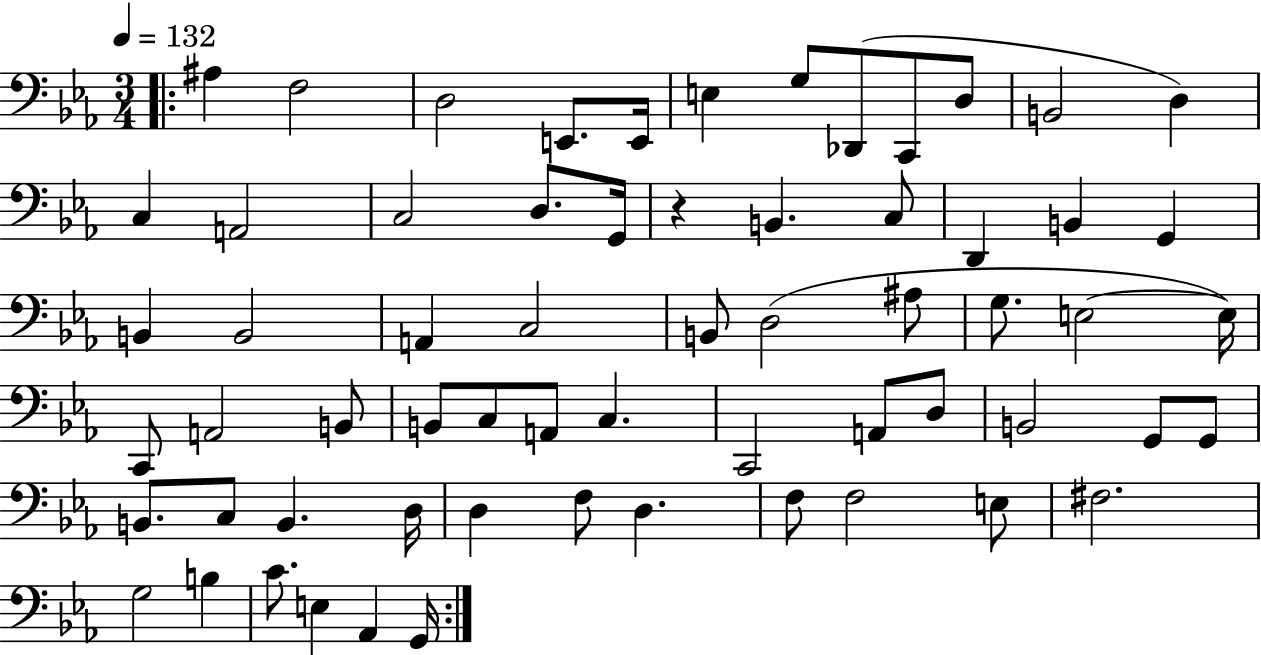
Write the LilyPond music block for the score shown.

{
  \clef bass
  \numericTimeSignature
  \time 3/4
  \key ees \major
  \tempo 4 = 132
  \repeat volta 2 { \bar ".|:" ais4 f2 | d2 e,8. e,16 | e4 g8 des,8( c,8 d8 | b,2 d4) | \break c4 a,2 | c2 d8. g,16 | r4 b,4. c8 | d,4 b,4 g,4 | \break b,4 b,2 | a,4 c2 | b,8 d2( ais8 | g8. e2~ e16) | \break c,8 a,2 b,8 | b,8 c8 a,8 c4. | c,2 a,8 d8 | b,2 g,8 g,8 | \break b,8. c8 b,4. d16 | d4 f8 d4. | f8 f2 e8 | fis2. | \break g2 b4 | c'8. e4 aes,4 g,16 | }
}